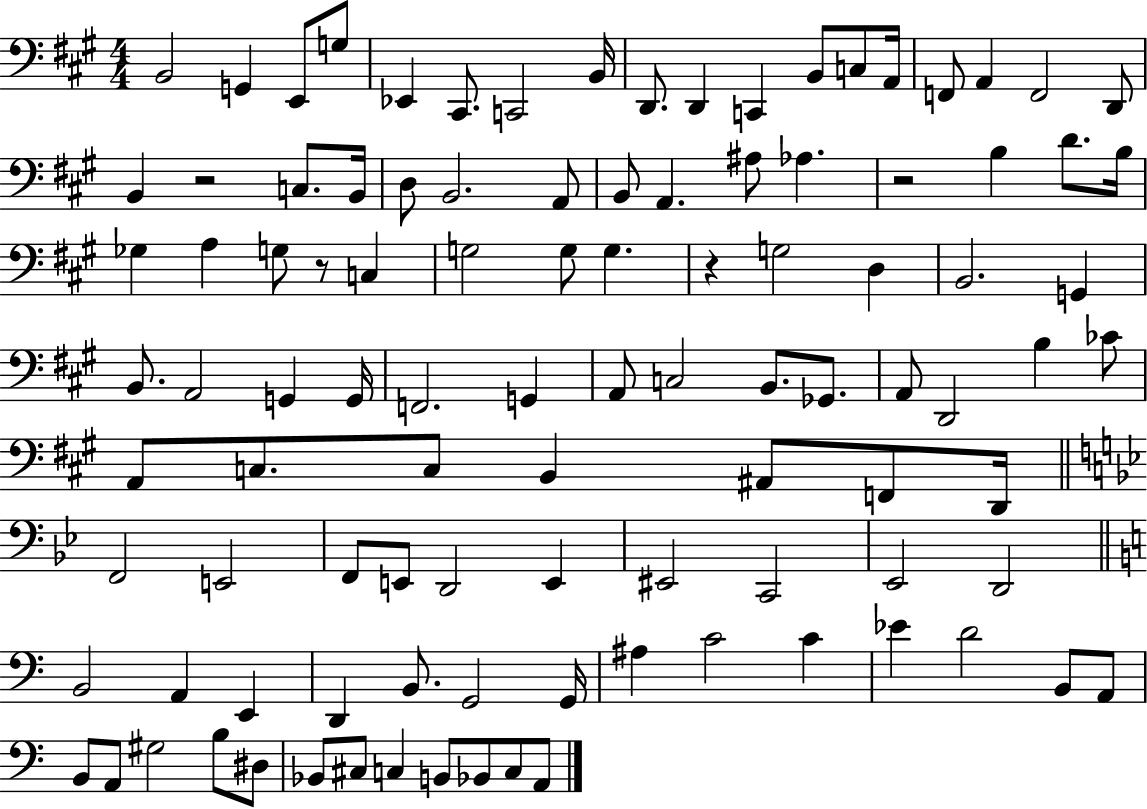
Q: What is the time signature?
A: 4/4